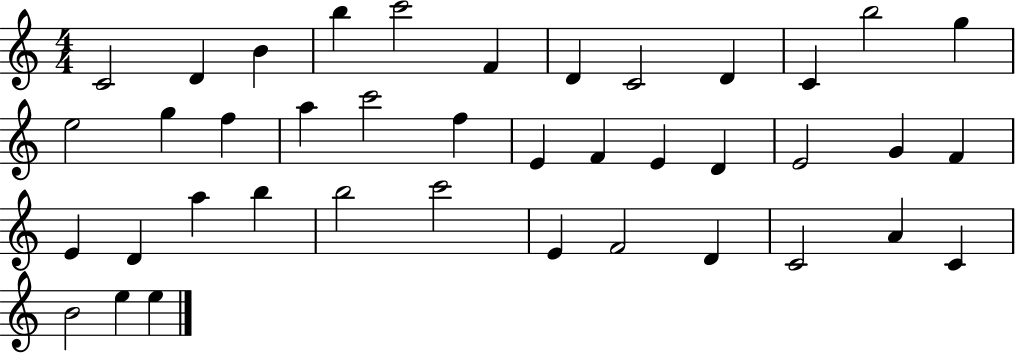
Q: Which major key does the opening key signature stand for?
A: C major